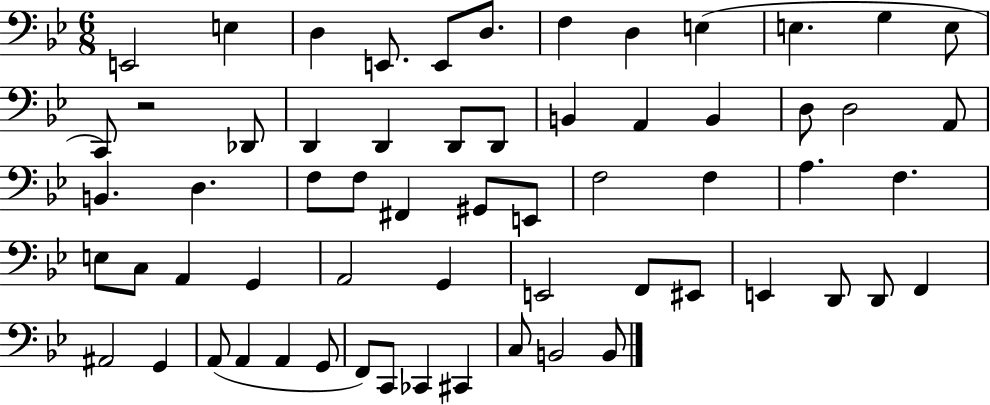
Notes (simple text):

E2/h E3/q D3/q E2/e. E2/e D3/e. F3/q D3/q E3/q E3/q. G3/q E3/e C2/e R/h Db2/e D2/q D2/q D2/e D2/e B2/q A2/q B2/q D3/e D3/h A2/e B2/q. D3/q. F3/e F3/e F#2/q G#2/e E2/e F3/h F3/q A3/q. F3/q. E3/e C3/e A2/q G2/q A2/h G2/q E2/h F2/e E#2/e E2/q D2/e D2/e F2/q A#2/h G2/q A2/e A2/q A2/q G2/e F2/e C2/e Cb2/q C#2/q C3/e B2/h B2/e